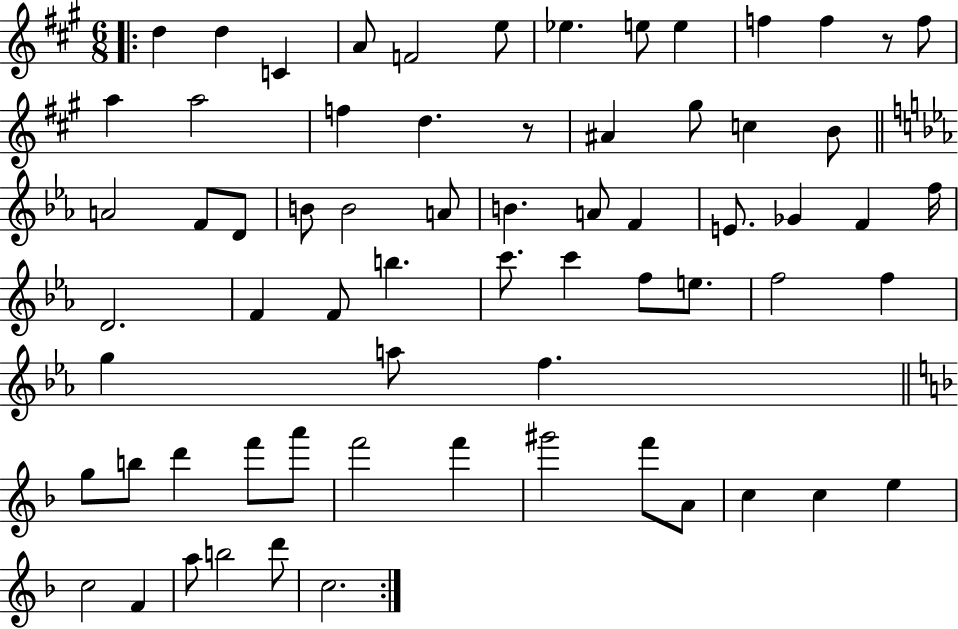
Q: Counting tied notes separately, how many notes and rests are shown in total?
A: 67